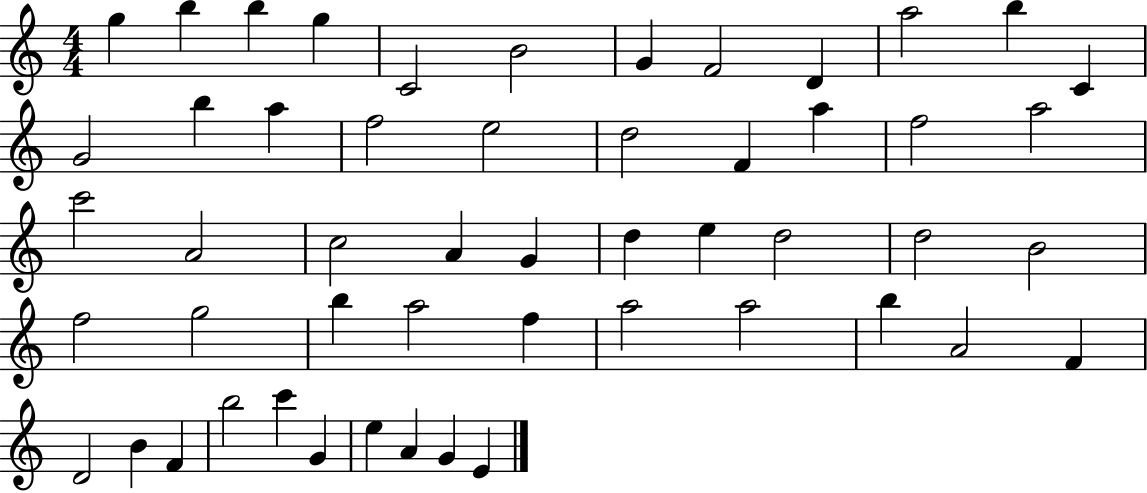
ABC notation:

X:1
T:
M:4/4
L:1/8
K:C
g2 b2 b2 g2 | C4 B4 | G2 F4 D2 | a4 b2 C2 |
G4 b2 a2 | f4 e4 | d4 F2 a2 | f4 a4 |
c'4 A4 | c4 A2 G2 | d2 e2 d4 | d4 B4 |
f4 g4 | b2 a4 f2 | a4 a4 | b2 A4 F2 |
D4 B2 F2 | b4 c'2 G2 | e2 A2 G2 E2 |]